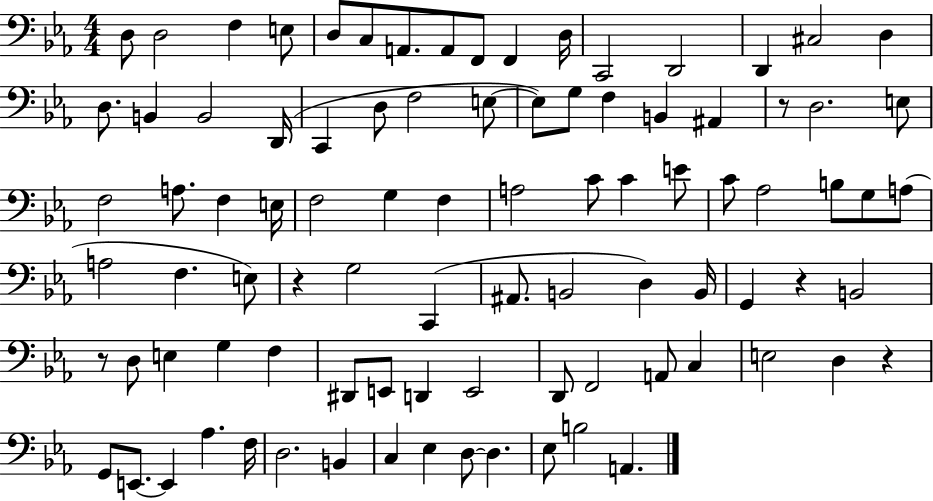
X:1
T:
M:4/4
L:1/8
K:Eb clef=bass
D, D,4 F,2 =E, | D, C, =A,,3/2 =A,, F,, F,,2 D,/2 | C,,4 D,,4 | D,,2 ^C,4 D,2 |
D,3/2 =B,,2 =B,,4 (D,,/2 | C,,2 D, F,4 =E,- | =E,) G, F,2 =B,,2 ^A,,2 | z D,6 =E, |
F,4 =A,3/2 F,2 =E,/2 | F,4 G,2 F,2 | =A,4 C C2 =E | C A,4 =B, G, (=A, |
=A,4 F,3 =E,) | z2 G,4 (C,,2 | ^A,,3/2 =B,,4 D,2) =B,,/2 | G,,2 z2 =B,,4 |
z D, =E,2 G,2 F,2 | ^D,, =E,, =D,,2 =E,,4 | D,, F,,4 =A,, C,2 | =E,4 D,2 z2 |
G,, =E,,3/2- =E,,2 A,3 F,/2 | D,6 =B,,2 | C,2 E,2 D,- D,3 | E, =B,4 =A,,3 |]